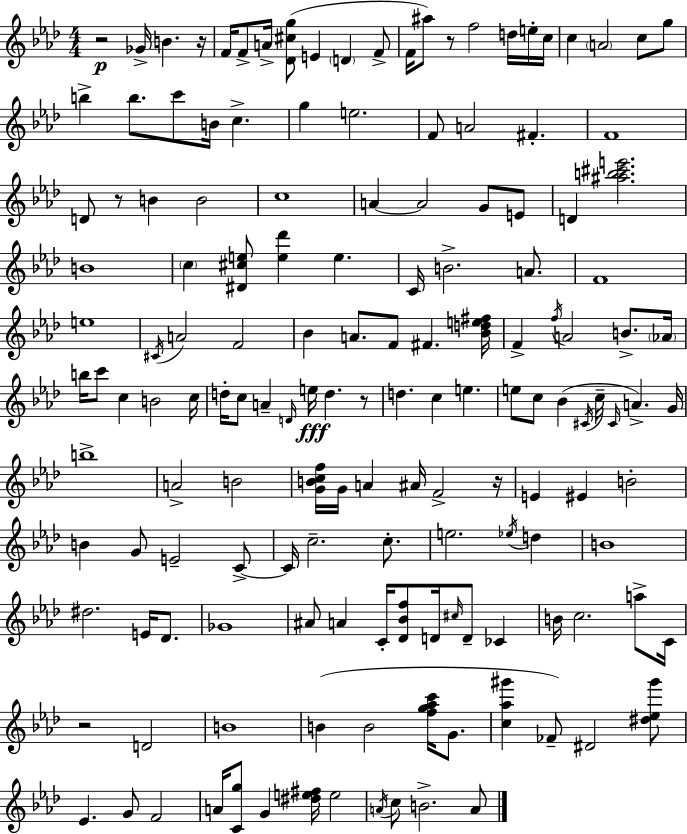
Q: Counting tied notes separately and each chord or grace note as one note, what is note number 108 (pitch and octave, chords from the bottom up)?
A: D#5